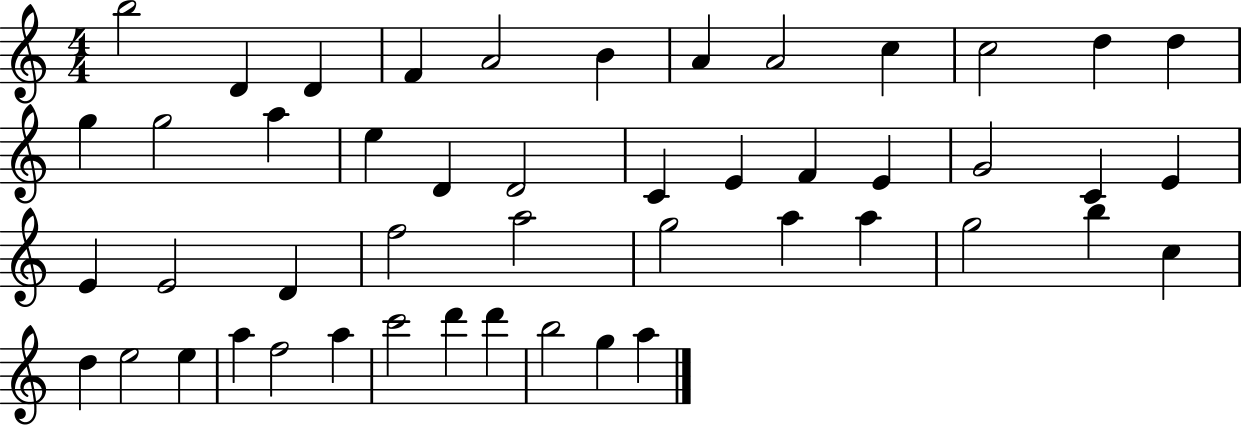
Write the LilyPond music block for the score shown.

{
  \clef treble
  \numericTimeSignature
  \time 4/4
  \key c \major
  b''2 d'4 d'4 | f'4 a'2 b'4 | a'4 a'2 c''4 | c''2 d''4 d''4 | \break g''4 g''2 a''4 | e''4 d'4 d'2 | c'4 e'4 f'4 e'4 | g'2 c'4 e'4 | \break e'4 e'2 d'4 | f''2 a''2 | g''2 a''4 a''4 | g''2 b''4 c''4 | \break d''4 e''2 e''4 | a''4 f''2 a''4 | c'''2 d'''4 d'''4 | b''2 g''4 a''4 | \break \bar "|."
}